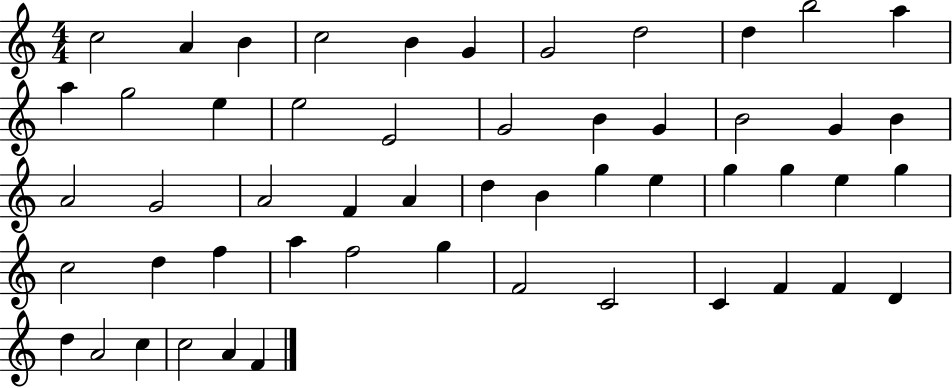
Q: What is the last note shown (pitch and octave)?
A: F4